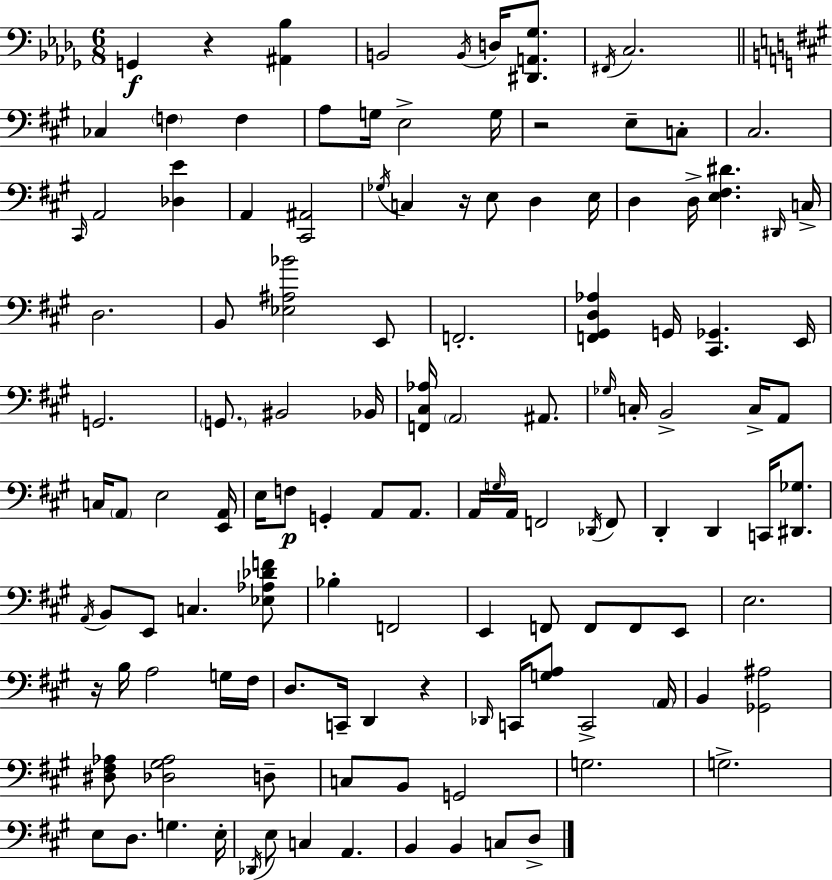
X:1
T:
M:6/8
L:1/8
K:Bbm clef=bass
!f!=G,,2 z2 [^A,,B,]2 | =B,,4 {/=B,,/2} =D,/2 [^D,,=A,,G,]3/2 | {/^F,,/2} C,6 ||
K:A clef=bass
_C,2 =F,2 =F,2 | A, =G,/2 !accent!E,4 =G,/2 | z4 !tenuto!E, .=C, | C,6 |
{C,,/2} A,,4 [_D,E]2 | A,,2 [C,,^A,,]4 | {/_G,/2} =C,2 z/2 E, D,2 E,/2 | D,2 !accent!D,/2 [E,F,^D]3 {^D,,/2} !accent!=C,/2 |
D,6 | B,, [_E,^A,_B]4 =E,, | .=F,,6 | [=F,,G,,D,_A,]2 =G,,/2 [C,,_G,,]3 E,,/2 |
=G,,6 | =G,,3/2 ^B,,4 _B,,/2 | [=F,,C,_A,]/2 =A,,4 ^A,,3/2 | {_G,/2} .=C,/2 !accent!B,,4 !accent!=C,/2 A,, |
=C,/2 A,, E,4 [E,,A,,]/2 | E,/2 !p!=F, .=G,,2 A,, A,,3/2 | A,,/2 {=G,/2} A,,/2 =F,,4 {/_D,,/2} =F,, | .D,,2 D,,2 =C,,/2 [^D,,_G,]3/2 |
{/A,,/2} B,, E,, =C,3 [_E,_A,_D=F] | ._B,2 =F,,4 | E,,2 =F,, =F,, =F,, E,, | E,6 |
z/2 B,/2 A,4 =G,/2 F,/2 | D,3/2 !tenuto!=C,,/2 D,,2 z2 | {_D,,/2} =C,,/2 [=G,A,] !accent!=C,,4 A,,/2 | B,,2 [_G,,^A,]4 |
[^D,F,_A,] [_D,G,_A,]4 !tenuto!=D, | =C, B,, =G,,4 | =G,6 | !accent!=G,6 |
E, D,3/2 =G,3 .E,/2 | {/_D,,/2} E, =C,2 A,,3 | B,,2 B,,2 =C, !accent!D, |]